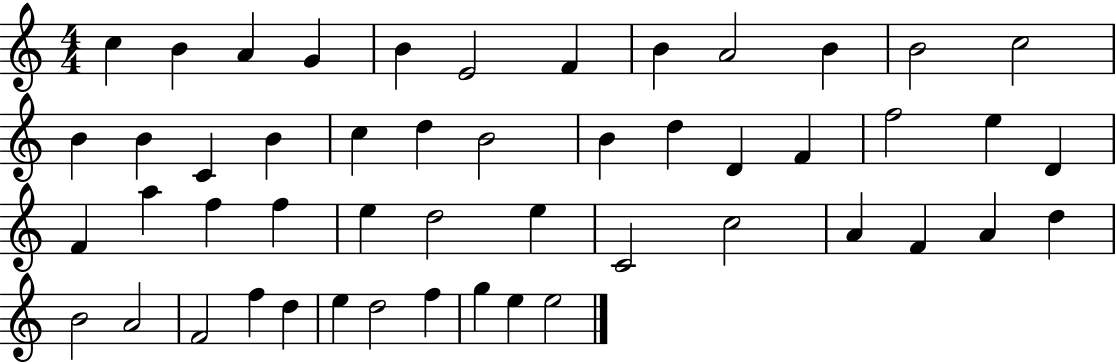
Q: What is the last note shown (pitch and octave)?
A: E5